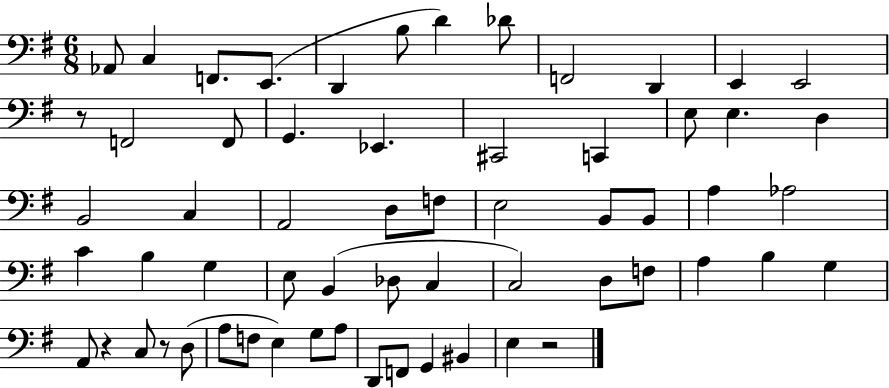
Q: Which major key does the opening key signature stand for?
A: G major